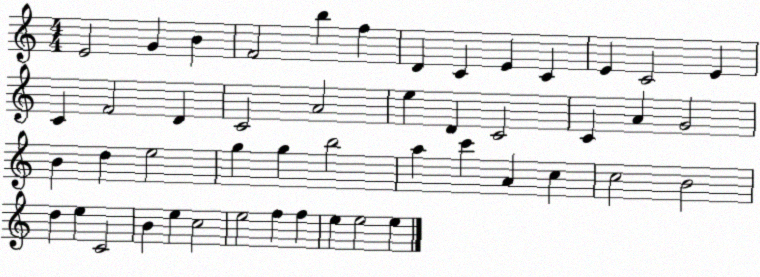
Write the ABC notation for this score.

X:1
T:
M:4/4
L:1/8
K:C
E4 G2 B2 | F4 b2 f2 | D2 C2 E2 C2 | E2 C4 E2 |
C2 F4 D2 | C4 A4 | e2 D2 C4 | C2 A2 G4 |
B2 d2 e4 | g2 g2 b4 | a2 c'2 A2 c2 | c4 B4 |
d2 e2 C4 | B2 e2 c4 | e4 f2 f2 | e2 e4 e2 |]